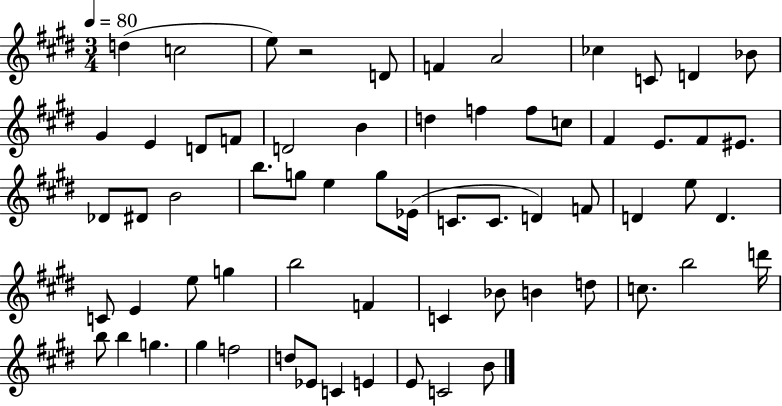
D5/q C5/h E5/e R/h D4/e F4/q A4/h Cb5/q C4/e D4/q Bb4/e G#4/q E4/q D4/e F4/e D4/h B4/q D5/q F5/q F5/e C5/e F#4/q E4/e. F#4/e E#4/e. Db4/e D#4/e B4/h B5/e. G5/e E5/q G5/e Eb4/s C4/e. C4/e. D4/q F4/e D4/q E5/e D4/q. C4/e E4/q E5/e G5/q B5/h F4/q C4/q Bb4/e B4/q D5/e C5/e. B5/h D6/s B5/e B5/q G5/q. G#5/q F5/h D5/e Eb4/e C4/q E4/q E4/e C4/h B4/e